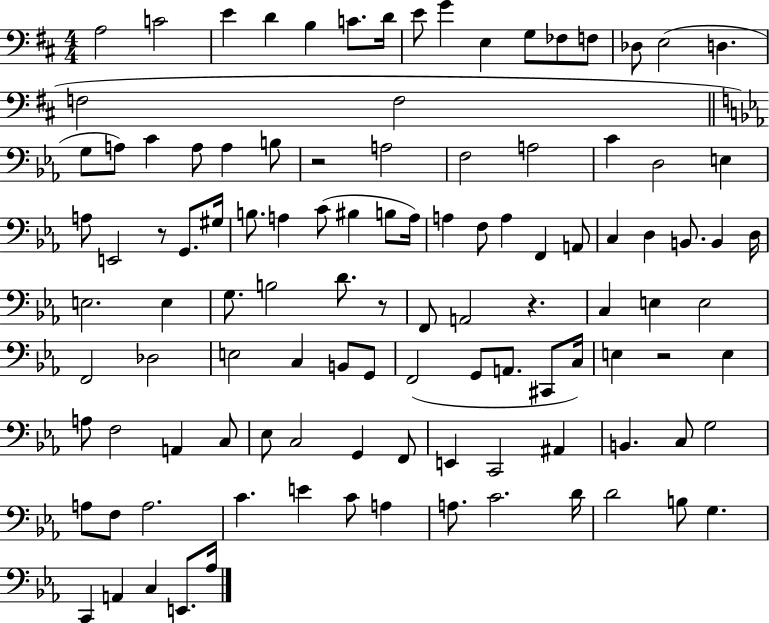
{
  \clef bass
  \numericTimeSignature
  \time 4/4
  \key d \major
  a2 c'2 | e'4 d'4 b4 c'8. d'16 | e'8 g'4 e4 g8 fes8 f8 | des8 e2( d4. | \break f2 f2 | \bar "||" \break \key ees \major g8 a8) c'4 a8 a4 b8 | r2 a2 | f2 a2 | c'4 d2 e4 | \break a8 e,2 r8 g,8. gis16 | b8. a4 c'8( bis4 b8 a16) | a4 f8 a4 f,4 a,8 | c4 d4 b,8. b,4 d16 | \break e2. e4 | g8. b2 d'8. r8 | f,8 a,2 r4. | c4 e4 e2 | \break f,2 des2 | e2 c4 b,8 g,8 | f,2( g,8 a,8. cis,8 c16) | e4 r2 e4 | \break a8 f2 a,4 c8 | ees8 c2 g,4 f,8 | e,4 c,2 ais,4 | b,4. c8 g2 | \break a8 f8 a2. | c'4. e'4 c'8 a4 | a8. c'2. d'16 | d'2 b8 g4. | \break c,4 a,4 c4 e,8. aes16 | \bar "|."
}